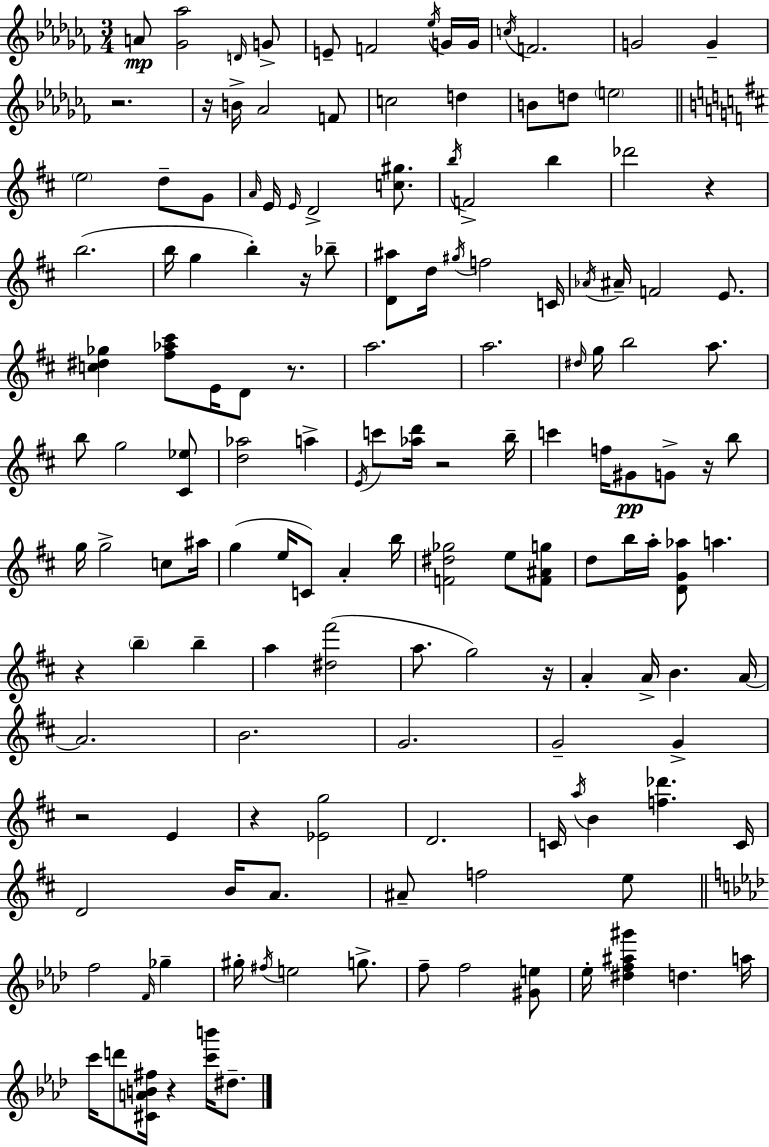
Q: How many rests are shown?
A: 12